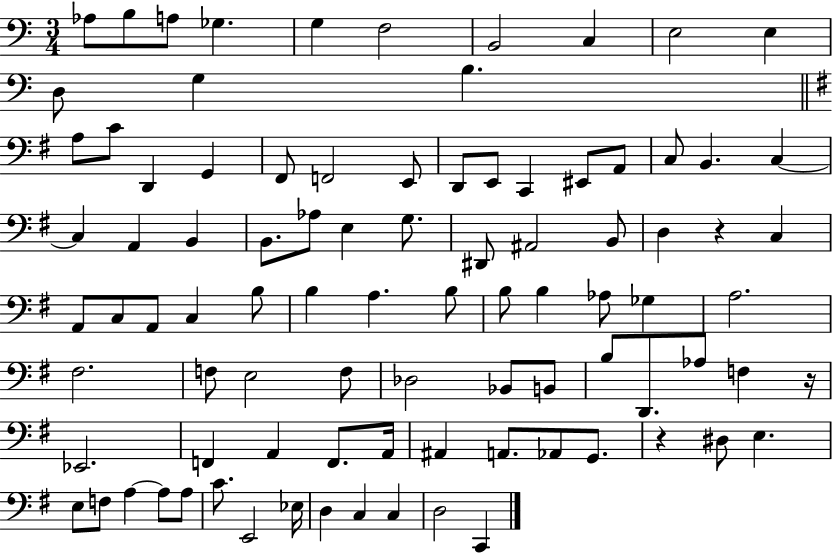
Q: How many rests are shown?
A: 3